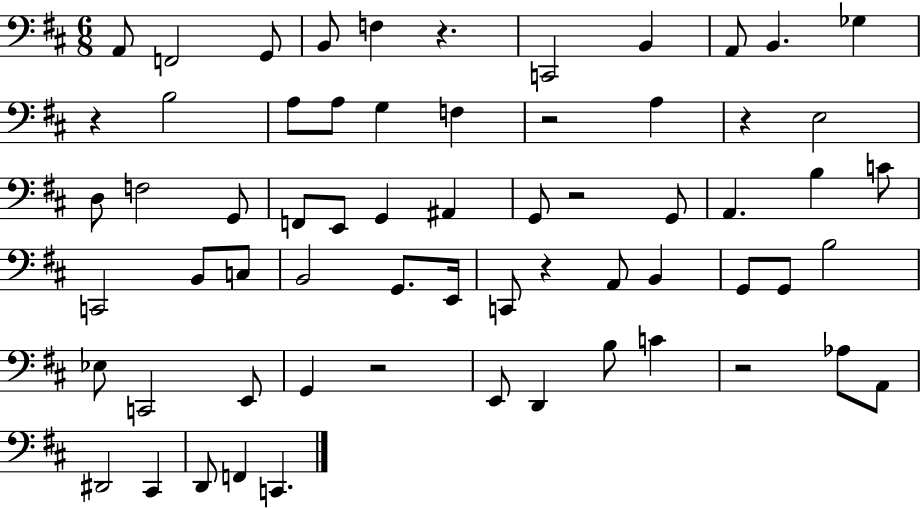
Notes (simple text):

A2/e F2/h G2/e B2/e F3/q R/q. C2/h B2/q A2/e B2/q. Gb3/q R/q B3/h A3/e A3/e G3/q F3/q R/h A3/q R/q E3/h D3/e F3/h G2/e F2/e E2/e G2/q A#2/q G2/e R/h G2/e A2/q. B3/q C4/e C2/h B2/e C3/e B2/h G2/e. E2/s C2/e R/q A2/e B2/q G2/e G2/e B3/h Eb3/e C2/h E2/e G2/q R/h E2/e D2/q B3/e C4/q R/h Ab3/e A2/e D#2/h C#2/q D2/e F2/q C2/q.